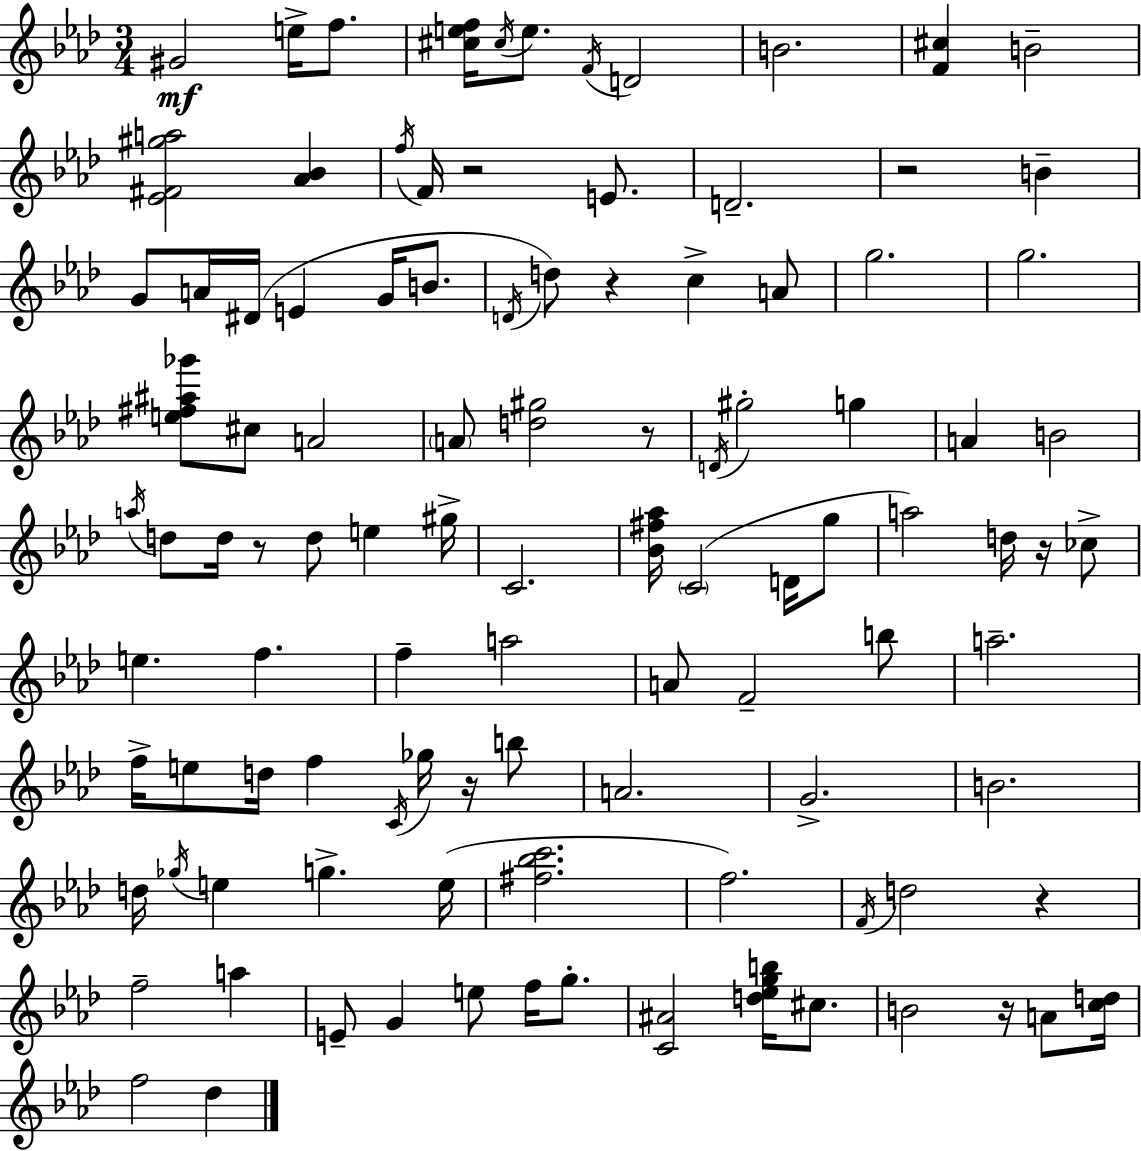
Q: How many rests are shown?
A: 9